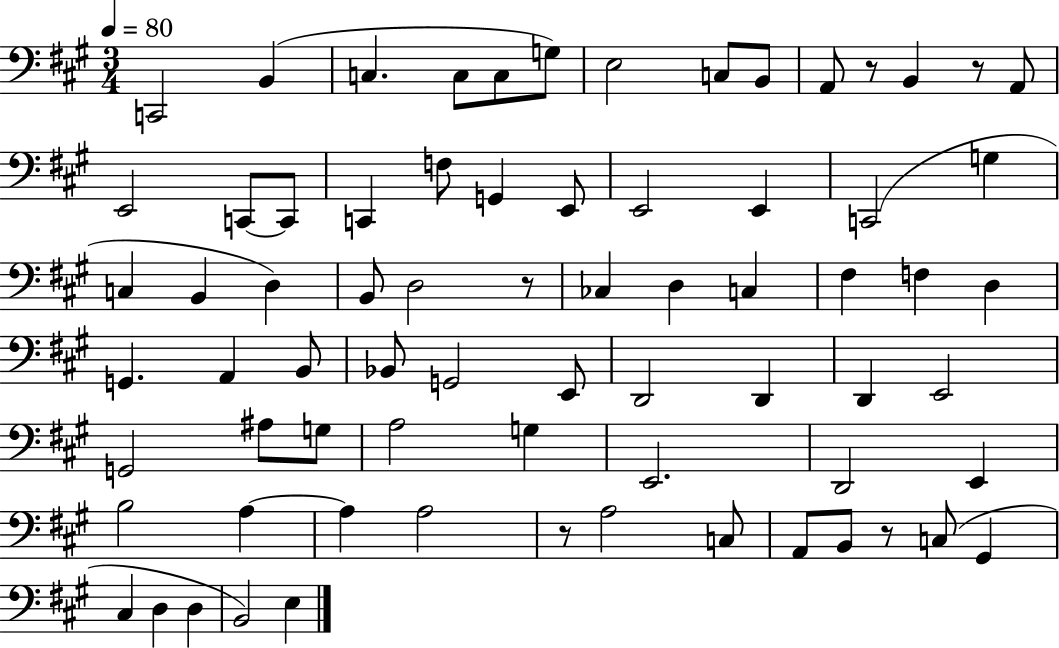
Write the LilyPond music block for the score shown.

{
  \clef bass
  \numericTimeSignature
  \time 3/4
  \key a \major
  \tempo 4 = 80
  c,2 b,4( | c4. c8 c8 g8) | e2 c8 b,8 | a,8 r8 b,4 r8 a,8 | \break e,2 c,8~ c,8 | c,4 f8 g,4 e,8 | e,2 e,4 | c,2( g4 | \break c4 b,4 d4) | b,8 d2 r8 | ces4 d4 c4 | fis4 f4 d4 | \break g,4. a,4 b,8 | bes,8 g,2 e,8 | d,2 d,4 | d,4 e,2 | \break g,2 ais8 g8 | a2 g4 | e,2. | d,2 e,4 | \break b2 a4~ | a4 a2 | r8 a2 c8 | a,8 b,8 r8 c8( gis,4 | \break cis4 d4 d4 | b,2) e4 | \bar "|."
}